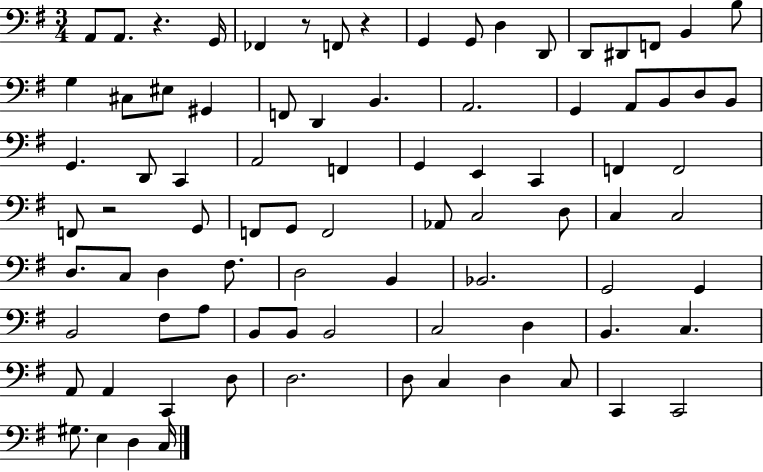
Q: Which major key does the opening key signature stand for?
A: G major